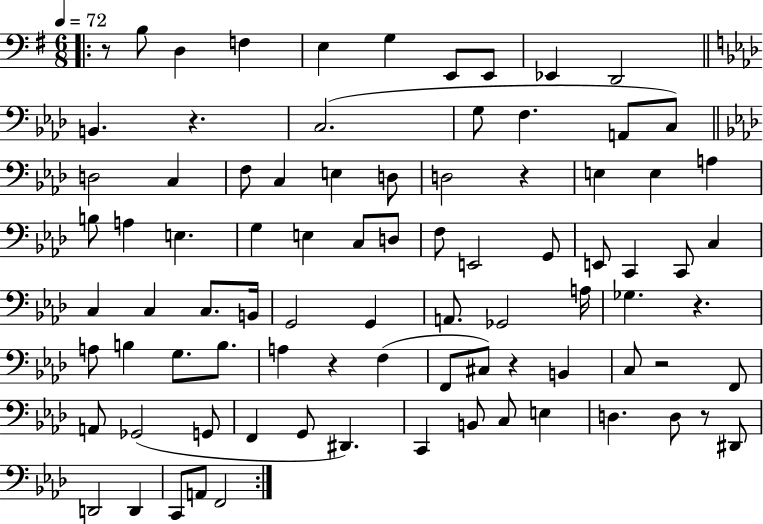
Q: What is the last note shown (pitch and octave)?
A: F2